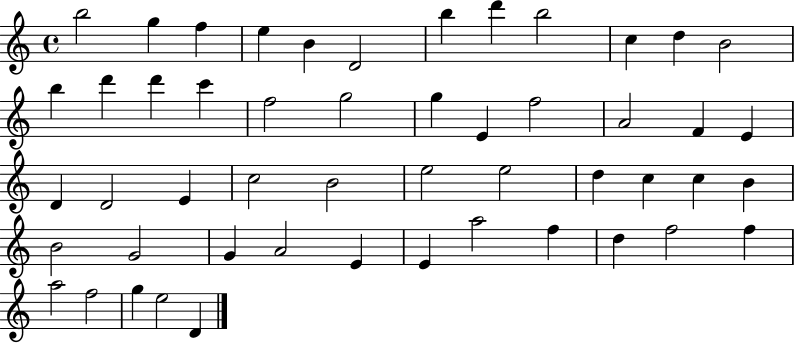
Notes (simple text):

B5/h G5/q F5/q E5/q B4/q D4/h B5/q D6/q B5/h C5/q D5/q B4/h B5/q D6/q D6/q C6/q F5/h G5/h G5/q E4/q F5/h A4/h F4/q E4/q D4/q D4/h E4/q C5/h B4/h E5/h E5/h D5/q C5/q C5/q B4/q B4/h G4/h G4/q A4/h E4/q E4/q A5/h F5/q D5/q F5/h F5/q A5/h F5/h G5/q E5/h D4/q